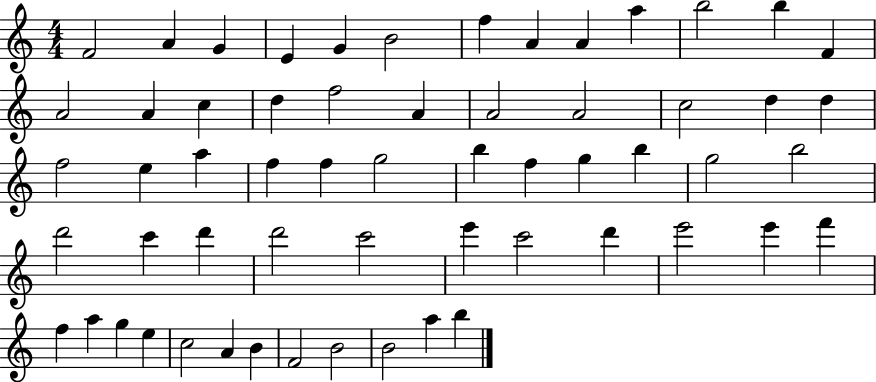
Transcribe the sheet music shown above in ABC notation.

X:1
T:
M:4/4
L:1/8
K:C
F4 A2 G2 | E2 G2 B4 | f2 A2 A2 a2 | b4 b2 F2 |
A4 A2 c2 | d2 f4 A2 | A4 A4 | c4 d2 d2 |
f4 e2 a2 | f2 f2 g4 | b2 f2 g2 b2 | g4 b4 |
d'4 c'2 d'2 | d'4 c'4 | e'2 c'4 d'2 | e'4 e'2 f'2 |
f2 a2 g2 e2 | c4 A2 B2 | F4 B4 | B4 a2 b2 |]